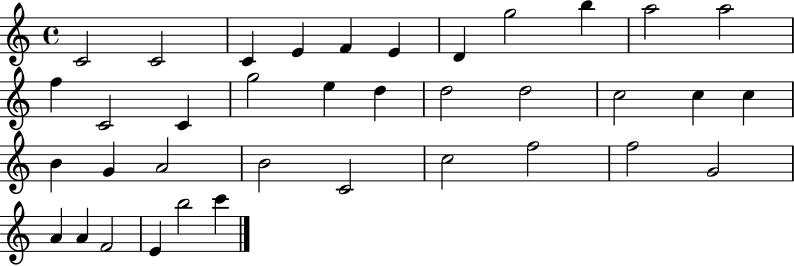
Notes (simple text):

C4/h C4/h C4/q E4/q F4/q E4/q D4/q G5/h B5/q A5/h A5/h F5/q C4/h C4/q G5/h E5/q D5/q D5/h D5/h C5/h C5/q C5/q B4/q G4/q A4/h B4/h C4/h C5/h F5/h F5/h G4/h A4/q A4/q F4/h E4/q B5/h C6/q